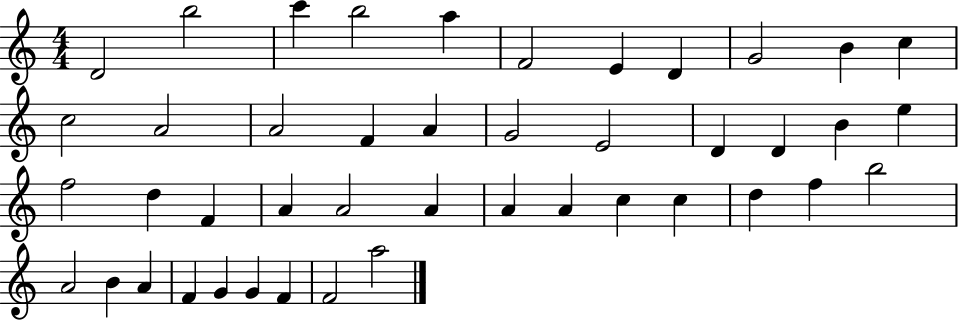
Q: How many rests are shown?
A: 0